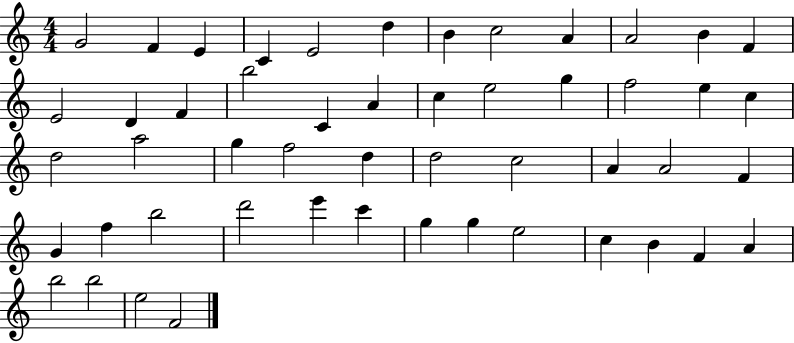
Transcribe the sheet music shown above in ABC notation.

X:1
T:
M:4/4
L:1/8
K:C
G4 F2 E2 | C2 E4 d2 | B2 c4 A2 | A4 B2 F2 |
E4 D2 F2 | b4 C2 A2 | c2 e4 g2 | f4 e2 c2 |
d4 a4 | g2 f4 d2 | d4 c4 | A2 A4 F2 |
G2 f2 b4 | d'4 e'2 c'2 | g2 g2 e4 | c2 B2 F2 A2 |
b4 b4 | e4 F4 |]